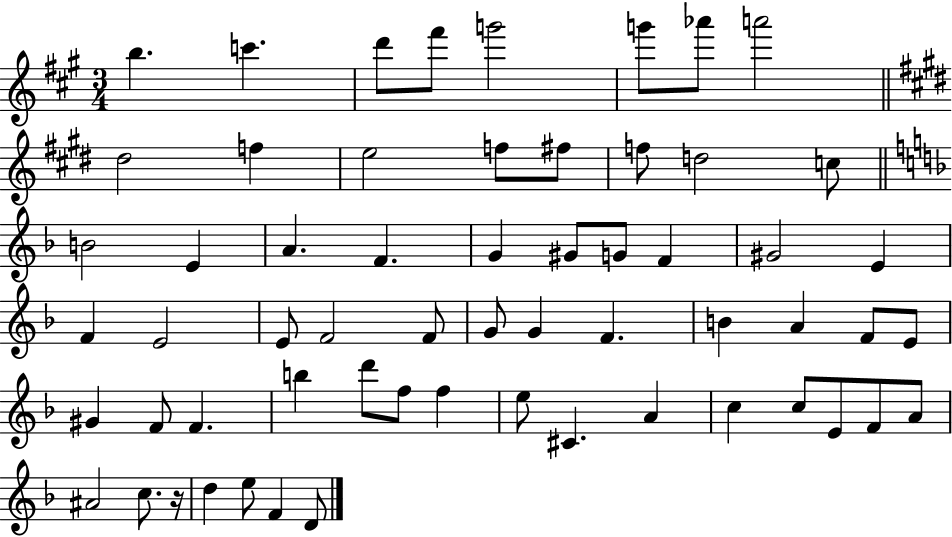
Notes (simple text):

B5/q. C6/q. D6/e F#6/e G6/h G6/e Ab6/e A6/h D#5/h F5/q E5/h F5/e F#5/e F5/e D5/h C5/e B4/h E4/q A4/q. F4/q. G4/q G#4/e G4/e F4/q G#4/h E4/q F4/q E4/h E4/e F4/h F4/e G4/e G4/q F4/q. B4/q A4/q F4/e E4/e G#4/q F4/e F4/q. B5/q D6/e F5/e F5/q E5/e C#4/q. A4/q C5/q C5/e E4/e F4/e A4/e A#4/h C5/e. R/s D5/q E5/e F4/q D4/e